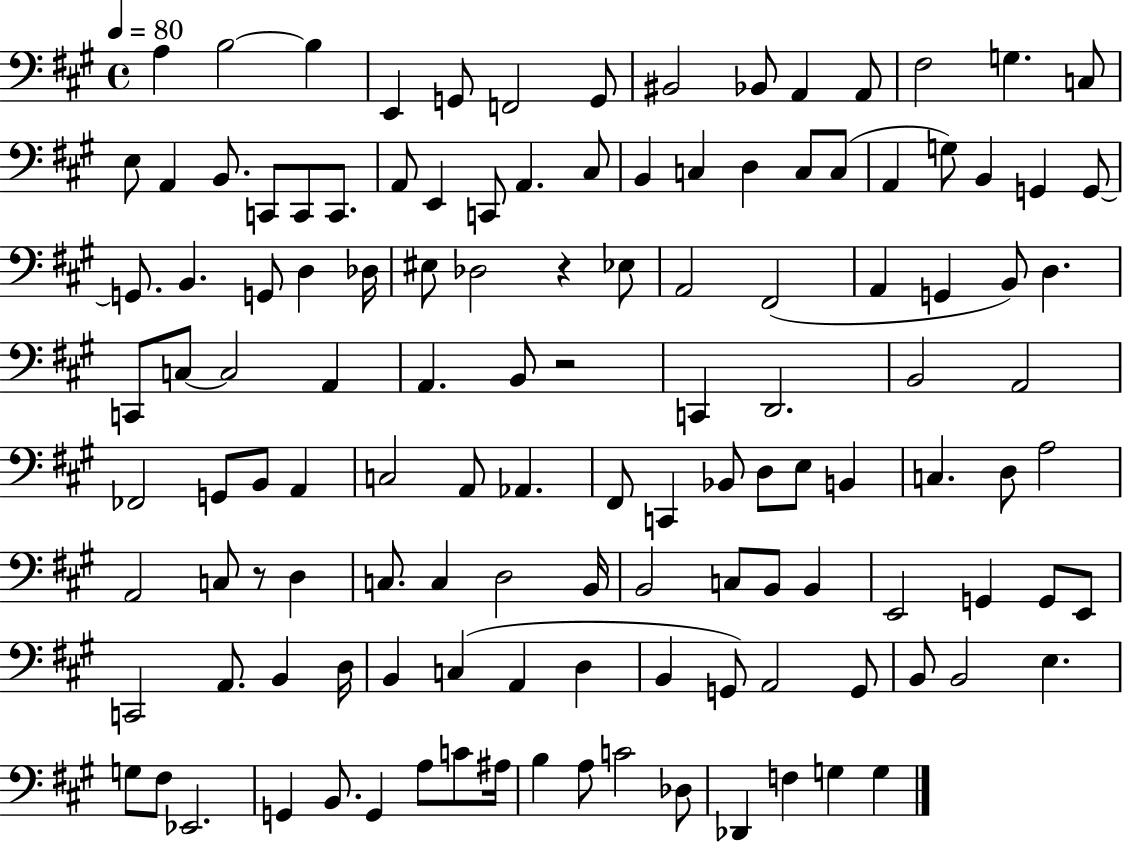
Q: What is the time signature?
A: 4/4